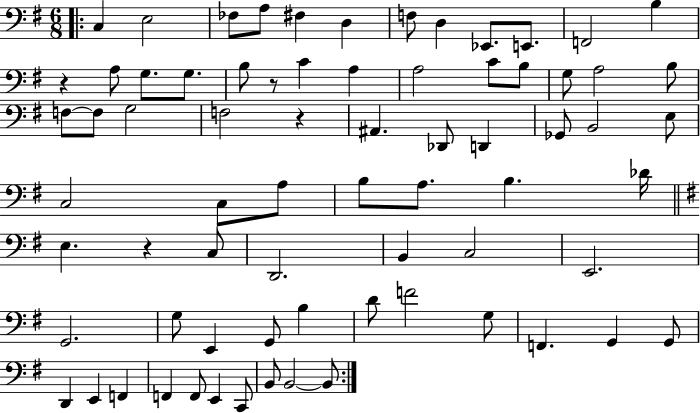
{
  \clef bass
  \numericTimeSignature
  \time 6/8
  \key g \major
  \repeat volta 2 { \bar ".|:" c4 e2 | fes8 a8 fis4 d4 | f8 d4 ees,8. e,8. | f,2 b4 | \break r4 a8 g8. g8. | b8 r8 c'4 a4 | a2 c'8 b8 | g8 a2 b8 | \break f8~ f8 g2 | f2 r4 | ais,4. des,8 d,4 | ges,8 b,2 e8 | \break c2 c8 a8 | b8 a8. b4. des'16 | \bar "||" \break \key e \minor e4. r4 c8 | d,2. | b,4 c2 | e,2. | \break g,2. | g8 e,4 g,8 b4 | d'8 f'2 g8 | f,4. g,4 g,8 | \break d,4 e,4 f,4 | f,4 f,8 e,4 c,8 | b,8 b,2~ b,8 | }
}